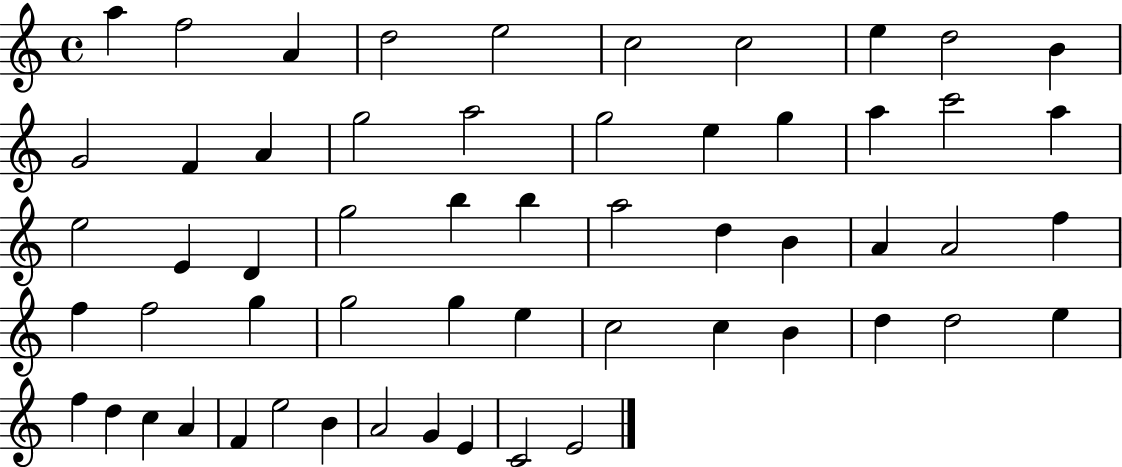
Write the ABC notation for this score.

X:1
T:
M:C
L:1/8
K:C
a2 f4 A2 | d4 e4 | c4 c4 | e2 d4 B2 |
G4 F2 A2 | g4 a4 | g4 e2 g2 | a2 c'4 a2 |
e4 E2 D2 | g4 b2 b2 | a4 d2 B2 | A2 A4 f2 |
f2 f4 g2 | g4 g2 e2 | c4 c2 B2 | d2 d4 e2 |
f2 d2 c2 A2 | F2 e4 B2 | A4 G2 E2 | C4 E4 |]